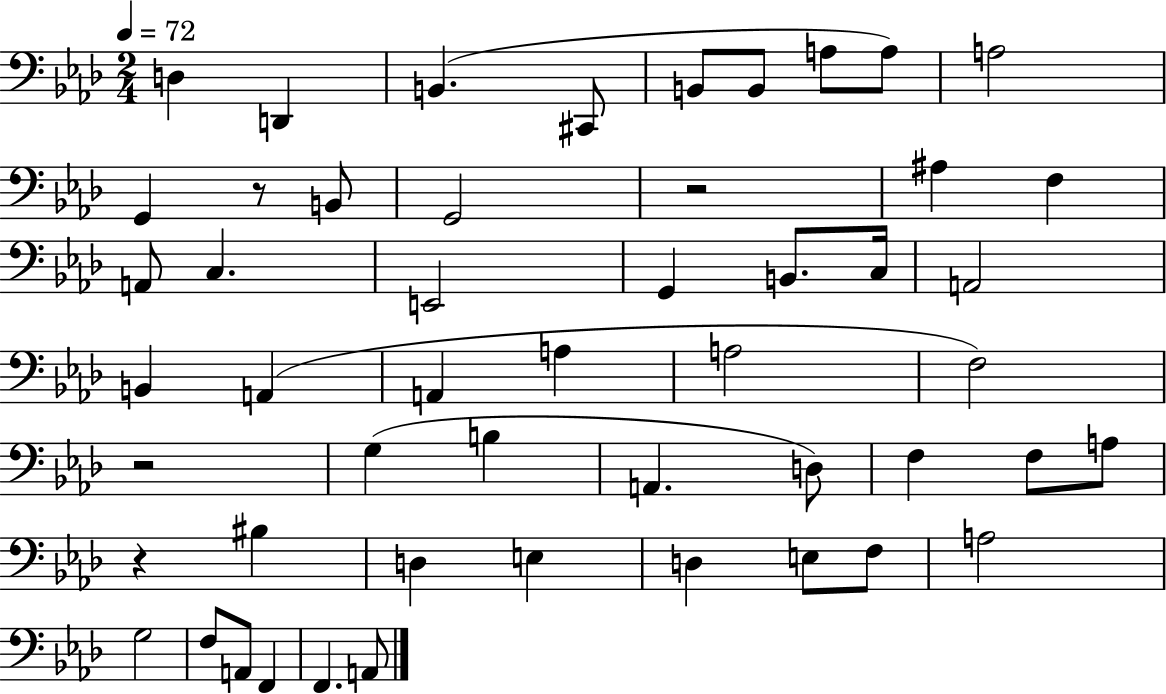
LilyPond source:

{
  \clef bass
  \numericTimeSignature
  \time 2/4
  \key aes \major
  \tempo 4 = 72
  d4 d,4 | b,4.( cis,8 | b,8 b,8 a8 a8) | a2 | \break g,4 r8 b,8 | g,2 | r2 | ais4 f4 | \break a,8 c4. | e,2 | g,4 b,8. c16 | a,2 | \break b,4 a,4( | a,4 a4 | a2 | f2) | \break r2 | g4( b4 | a,4. d8) | f4 f8 a8 | \break r4 bis4 | d4 e4 | d4 e8 f8 | a2 | \break g2 | f8 a,8 f,4 | f,4. a,8 | \bar "|."
}